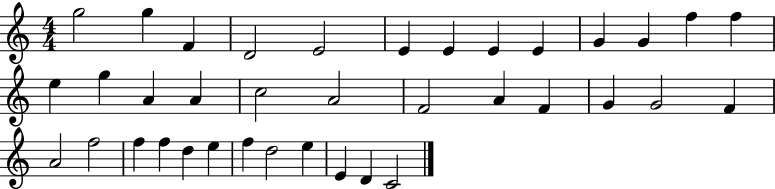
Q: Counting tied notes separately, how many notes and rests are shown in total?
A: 37